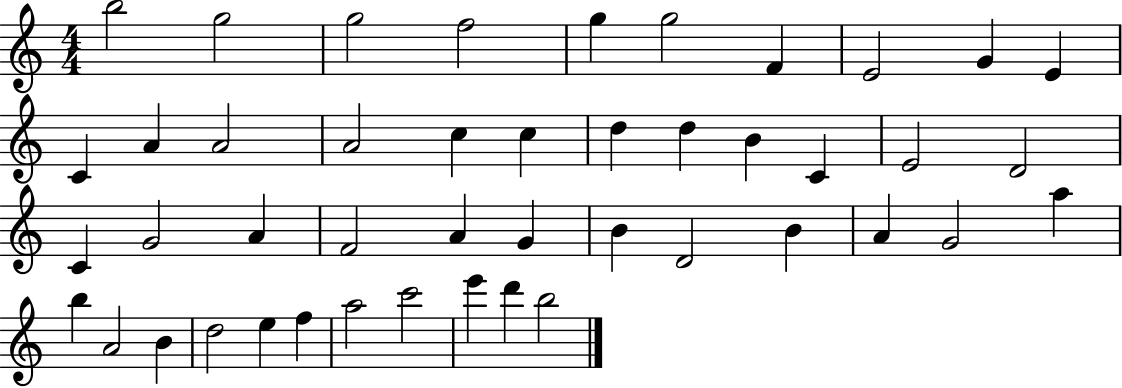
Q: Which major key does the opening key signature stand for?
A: C major